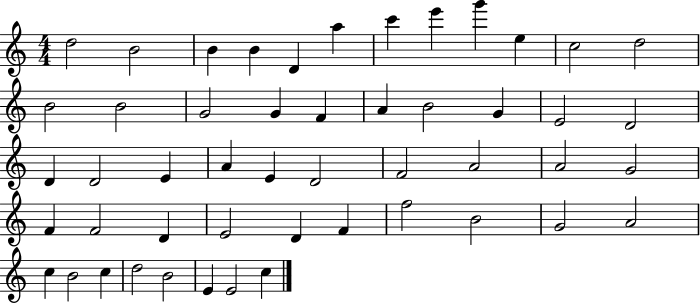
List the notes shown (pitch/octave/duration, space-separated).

D5/h B4/h B4/q B4/q D4/q A5/q C6/q E6/q G6/q E5/q C5/h D5/h B4/h B4/h G4/h G4/q F4/q A4/q B4/h G4/q E4/h D4/h D4/q D4/h E4/q A4/q E4/q D4/h F4/h A4/h A4/h G4/h F4/q F4/h D4/q E4/h D4/q F4/q F5/h B4/h G4/h A4/h C5/q B4/h C5/q D5/h B4/h E4/q E4/h C5/q